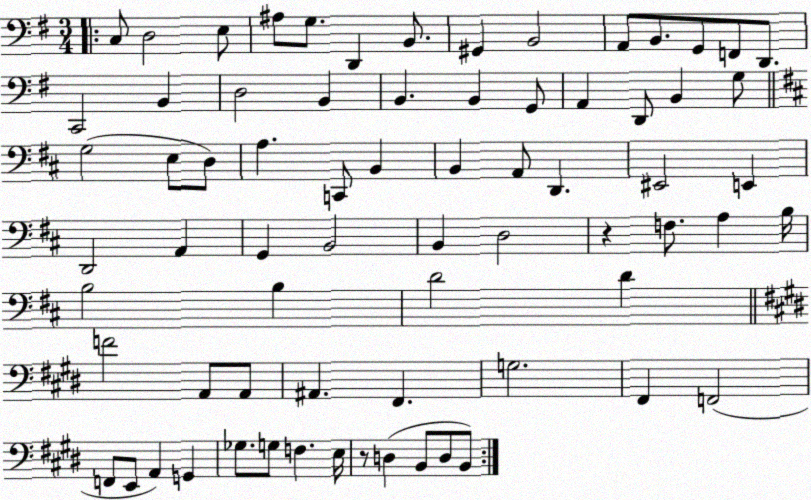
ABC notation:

X:1
T:
M:3/4
L:1/8
K:G clef=bass
|: C, D,4 E, | ^A, G,3/2 D,,2 B,,3/2 | ^G,,2 B,,4 | A,, B,,3/2 G,, =F,, D,,3/2 |
C,,4 B,,2 | D,4 B,,2 | B,,3 B,,2 G,, | A,,2 D,, B,,2 G, ||
K:Bm clef=bass
(G,4 E, D,) | A,3 =C,, B,,2 | B,,2 A,, D,,3 | ^E,,4 =E,,2 |
D,,4 A,,2 | G,,2 B,,4 | B,,2 D,4 | z2 =F,3/2 A,2 B,/2 |
B,4 B,2 | D4 D2 ||
K:E clef=bass
=F4 A,, A,, | ^A,,3 F,,3 | =G,6 | F,,2 (=F,,4 |
=F,, E,, A,,2) =G,,2 | _G,3/2 =G, =F,3 E,/2 | z (=D,2 B,, =D, B,,) :|